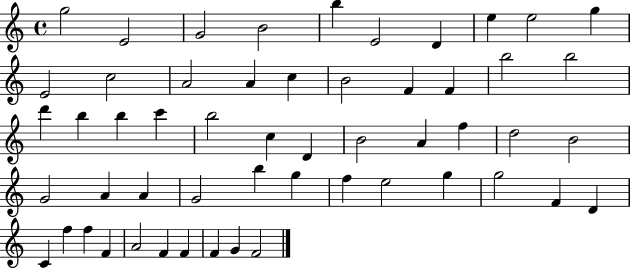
X:1
T:
M:C
L:1/8
K:C
g4 E4 | G4 B4 | b2 E4 D2 | e2 e4 g2 |
E4 c4 | A4 A2 c2 | B4 F2 F2 | b4 b4 |
d'2 b2 b2 c'2 | b4 c2 D2 | B4 A2 f2 | d4 B4 |
G4 A2 A2 | G4 b2 g2 | f2 e4 g2 | g4 F2 D2 |
C2 f2 f2 F2 | A4 F2 F2 | F2 G2 F4 |]